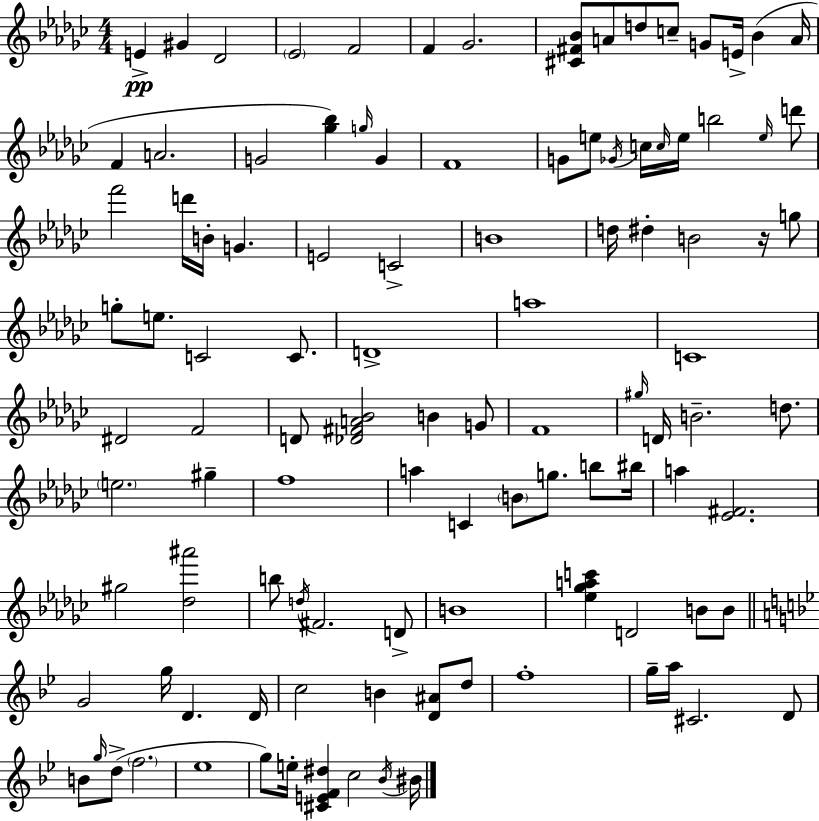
E4/q G#4/q Db4/h Eb4/h F4/h F4/q Gb4/h. [C#4,F#4,Bb4]/e A4/e D5/e C5/e G4/e E4/s Bb4/q A4/s F4/q A4/h. G4/h [Gb5,Bb5]/q {G5/s} G4/q F4/w G4/e E5/e {Gb4/s} C5/s {C5/s} E5/s B5/h {E5/s} D6/e F6/h D6/s B4/s G4/q. E4/h C4/h B4/w D5/s D#5/q B4/h R/s G5/e G5/e E5/e. C4/h C4/e. D4/w A5/w C4/w D#4/h F4/h D4/e [Db4,F#4,A4,Bb4]/h B4/q G4/e F4/w {G#5/s} D4/s B4/h. D5/e. E5/h. G#5/q F5/w A5/q C4/q B4/e G5/e. B5/e B#5/s A5/q [Eb4,F#4]/h. G#5/h [Db5,A#6]/h B5/e {D5/s} F#4/h. D4/e B4/w [Eb5,Gb5,A5,C6]/q D4/h B4/e B4/e G4/h G5/s D4/q. D4/s C5/h B4/q [D4,A#4]/e D5/e F5/w G5/s A5/s C#4/h. D4/e B4/e {G5/s} D5/e F5/h. Eb5/w G5/e E5/s [C#4,E4,F4,D#5]/q C5/h {Bb4/s} B#4/s